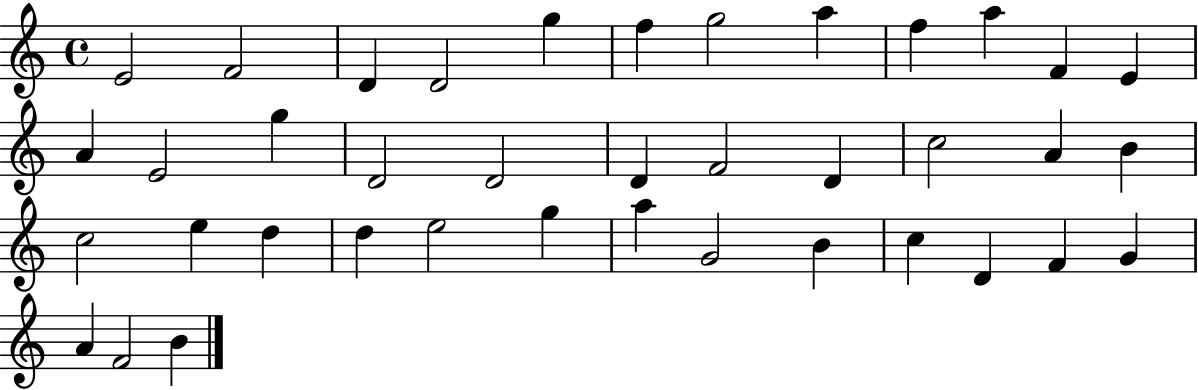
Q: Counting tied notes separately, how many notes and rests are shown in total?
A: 39